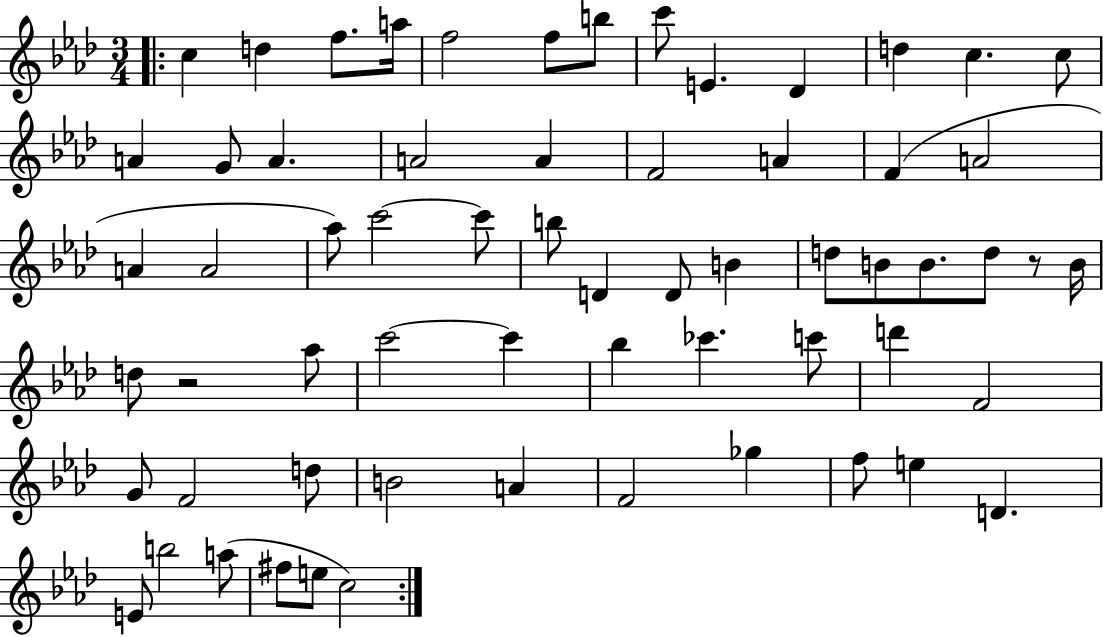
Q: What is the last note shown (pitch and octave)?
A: C5